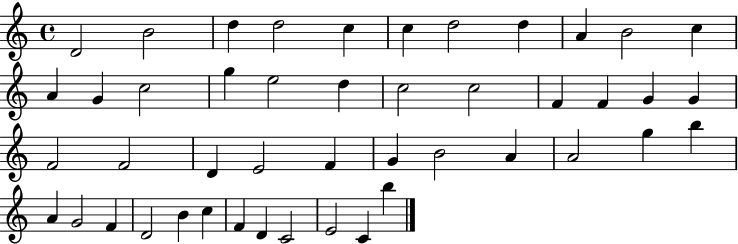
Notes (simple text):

D4/h B4/h D5/q D5/h C5/q C5/q D5/h D5/q A4/q B4/h C5/q A4/q G4/q C5/h G5/q E5/h D5/q C5/h C5/h F4/q F4/q G4/q G4/q F4/h F4/h D4/q E4/h F4/q G4/q B4/h A4/q A4/h G5/q B5/q A4/q G4/h F4/q D4/h B4/q C5/q F4/q D4/q C4/h E4/h C4/q B5/q